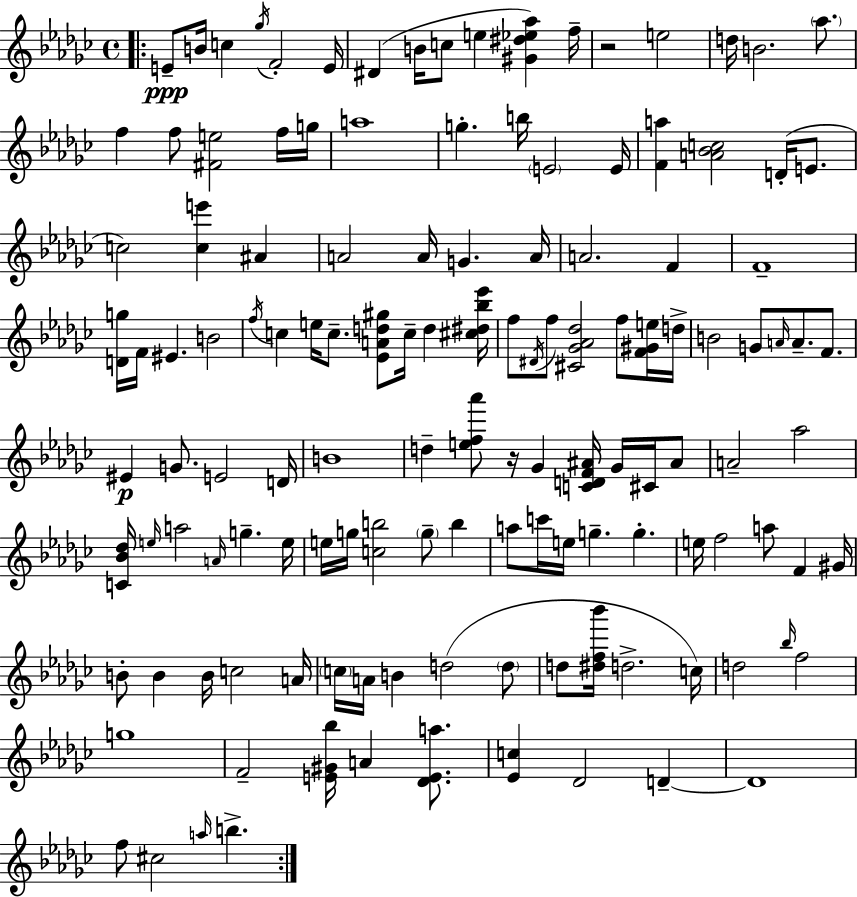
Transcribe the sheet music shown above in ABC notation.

X:1
T:
M:C
L:1/8
K:Ebm
|: !ppp!!tenuto!=E =B/2 =c2 {/g/2} .F4 =E/2 | (^D2 =B/2 =c =e2 [^G^d_ea]2) !tenuto!f/2 | z4 =e4 | =d/2 =B6 a3/2 |
f2 f [^F=e]4 =f/2 =g/2 | =a8 | .=g3 =b/2 =E4 =E/2 | [F=a]2 [=AB=c]4 (.=D/2 =E3/2 |
=c4) [=c=e']2 ^A2 | =A4 =A/2 =G3 =A/2 | =A6 F2 | !tenuto!F8 |
[=D=g]/2 F/2 ^E3 =B4 | {/f/2} =c2 =e/2 !tenuto!=c3/2 [_E=A=d^g] !tenuto!=c/2 =d2 [^c^db_e']/2 | f {/^D/2} f [^CGA_d]4 f [F^G=e]/2 !accent!=d/2 | =B4 =G {=A/2} !tenuto!=A3/2 F3/2 |
!p!^E2 =G3/2 =E4 =D/2 | =B8 | !tenuto!=d2 [=efa'] z/2 G2 [=C=DF^A]/2 G/2 ^C/2 ^A | !tenuto!=A4 _a4 |
[=CBd]/2 {=e/2} =a4 {=A/2} !tenuto!=g3 =e/2 | =e/2 =g/2 [=c=b]4 !tenuto!=g =b2 | =a =c'/2 =e/2 !tenuto!=g3 .=g3 | =e/2 f4 =a F2 ^G/2 |
.=B =B2 =B/2 =c4 =A/2 | =c/2 =A/2 =B2 (=d4 =d | =d [^dfb']/2 !accent!=d6 =c/2) | =d4 {b/2} f4 |
=g8 | !tenuto!F4 [=E^Gb]/2 =A2 [D=E=a]3/2 | [E=c]2 D4 !tenuto!=D2- | =D8 |
f ^c4 {=a/2} !accent!=b3 :|